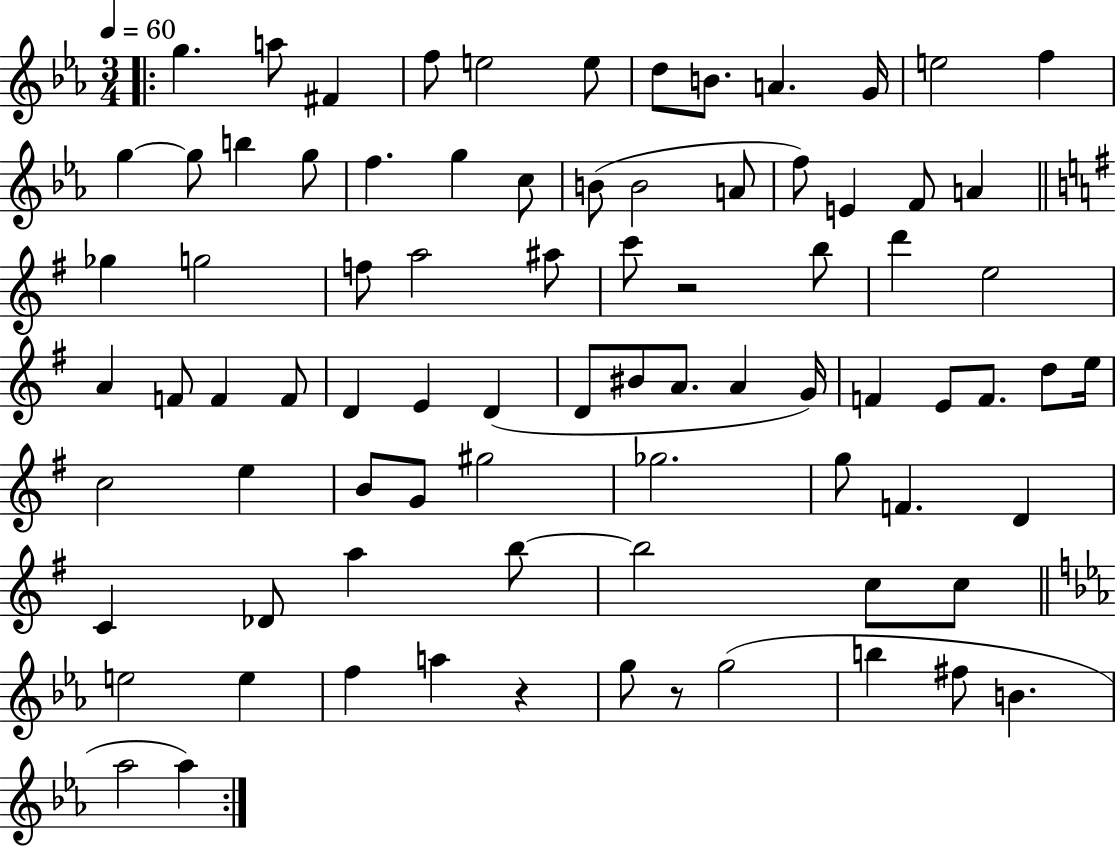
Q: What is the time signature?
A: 3/4